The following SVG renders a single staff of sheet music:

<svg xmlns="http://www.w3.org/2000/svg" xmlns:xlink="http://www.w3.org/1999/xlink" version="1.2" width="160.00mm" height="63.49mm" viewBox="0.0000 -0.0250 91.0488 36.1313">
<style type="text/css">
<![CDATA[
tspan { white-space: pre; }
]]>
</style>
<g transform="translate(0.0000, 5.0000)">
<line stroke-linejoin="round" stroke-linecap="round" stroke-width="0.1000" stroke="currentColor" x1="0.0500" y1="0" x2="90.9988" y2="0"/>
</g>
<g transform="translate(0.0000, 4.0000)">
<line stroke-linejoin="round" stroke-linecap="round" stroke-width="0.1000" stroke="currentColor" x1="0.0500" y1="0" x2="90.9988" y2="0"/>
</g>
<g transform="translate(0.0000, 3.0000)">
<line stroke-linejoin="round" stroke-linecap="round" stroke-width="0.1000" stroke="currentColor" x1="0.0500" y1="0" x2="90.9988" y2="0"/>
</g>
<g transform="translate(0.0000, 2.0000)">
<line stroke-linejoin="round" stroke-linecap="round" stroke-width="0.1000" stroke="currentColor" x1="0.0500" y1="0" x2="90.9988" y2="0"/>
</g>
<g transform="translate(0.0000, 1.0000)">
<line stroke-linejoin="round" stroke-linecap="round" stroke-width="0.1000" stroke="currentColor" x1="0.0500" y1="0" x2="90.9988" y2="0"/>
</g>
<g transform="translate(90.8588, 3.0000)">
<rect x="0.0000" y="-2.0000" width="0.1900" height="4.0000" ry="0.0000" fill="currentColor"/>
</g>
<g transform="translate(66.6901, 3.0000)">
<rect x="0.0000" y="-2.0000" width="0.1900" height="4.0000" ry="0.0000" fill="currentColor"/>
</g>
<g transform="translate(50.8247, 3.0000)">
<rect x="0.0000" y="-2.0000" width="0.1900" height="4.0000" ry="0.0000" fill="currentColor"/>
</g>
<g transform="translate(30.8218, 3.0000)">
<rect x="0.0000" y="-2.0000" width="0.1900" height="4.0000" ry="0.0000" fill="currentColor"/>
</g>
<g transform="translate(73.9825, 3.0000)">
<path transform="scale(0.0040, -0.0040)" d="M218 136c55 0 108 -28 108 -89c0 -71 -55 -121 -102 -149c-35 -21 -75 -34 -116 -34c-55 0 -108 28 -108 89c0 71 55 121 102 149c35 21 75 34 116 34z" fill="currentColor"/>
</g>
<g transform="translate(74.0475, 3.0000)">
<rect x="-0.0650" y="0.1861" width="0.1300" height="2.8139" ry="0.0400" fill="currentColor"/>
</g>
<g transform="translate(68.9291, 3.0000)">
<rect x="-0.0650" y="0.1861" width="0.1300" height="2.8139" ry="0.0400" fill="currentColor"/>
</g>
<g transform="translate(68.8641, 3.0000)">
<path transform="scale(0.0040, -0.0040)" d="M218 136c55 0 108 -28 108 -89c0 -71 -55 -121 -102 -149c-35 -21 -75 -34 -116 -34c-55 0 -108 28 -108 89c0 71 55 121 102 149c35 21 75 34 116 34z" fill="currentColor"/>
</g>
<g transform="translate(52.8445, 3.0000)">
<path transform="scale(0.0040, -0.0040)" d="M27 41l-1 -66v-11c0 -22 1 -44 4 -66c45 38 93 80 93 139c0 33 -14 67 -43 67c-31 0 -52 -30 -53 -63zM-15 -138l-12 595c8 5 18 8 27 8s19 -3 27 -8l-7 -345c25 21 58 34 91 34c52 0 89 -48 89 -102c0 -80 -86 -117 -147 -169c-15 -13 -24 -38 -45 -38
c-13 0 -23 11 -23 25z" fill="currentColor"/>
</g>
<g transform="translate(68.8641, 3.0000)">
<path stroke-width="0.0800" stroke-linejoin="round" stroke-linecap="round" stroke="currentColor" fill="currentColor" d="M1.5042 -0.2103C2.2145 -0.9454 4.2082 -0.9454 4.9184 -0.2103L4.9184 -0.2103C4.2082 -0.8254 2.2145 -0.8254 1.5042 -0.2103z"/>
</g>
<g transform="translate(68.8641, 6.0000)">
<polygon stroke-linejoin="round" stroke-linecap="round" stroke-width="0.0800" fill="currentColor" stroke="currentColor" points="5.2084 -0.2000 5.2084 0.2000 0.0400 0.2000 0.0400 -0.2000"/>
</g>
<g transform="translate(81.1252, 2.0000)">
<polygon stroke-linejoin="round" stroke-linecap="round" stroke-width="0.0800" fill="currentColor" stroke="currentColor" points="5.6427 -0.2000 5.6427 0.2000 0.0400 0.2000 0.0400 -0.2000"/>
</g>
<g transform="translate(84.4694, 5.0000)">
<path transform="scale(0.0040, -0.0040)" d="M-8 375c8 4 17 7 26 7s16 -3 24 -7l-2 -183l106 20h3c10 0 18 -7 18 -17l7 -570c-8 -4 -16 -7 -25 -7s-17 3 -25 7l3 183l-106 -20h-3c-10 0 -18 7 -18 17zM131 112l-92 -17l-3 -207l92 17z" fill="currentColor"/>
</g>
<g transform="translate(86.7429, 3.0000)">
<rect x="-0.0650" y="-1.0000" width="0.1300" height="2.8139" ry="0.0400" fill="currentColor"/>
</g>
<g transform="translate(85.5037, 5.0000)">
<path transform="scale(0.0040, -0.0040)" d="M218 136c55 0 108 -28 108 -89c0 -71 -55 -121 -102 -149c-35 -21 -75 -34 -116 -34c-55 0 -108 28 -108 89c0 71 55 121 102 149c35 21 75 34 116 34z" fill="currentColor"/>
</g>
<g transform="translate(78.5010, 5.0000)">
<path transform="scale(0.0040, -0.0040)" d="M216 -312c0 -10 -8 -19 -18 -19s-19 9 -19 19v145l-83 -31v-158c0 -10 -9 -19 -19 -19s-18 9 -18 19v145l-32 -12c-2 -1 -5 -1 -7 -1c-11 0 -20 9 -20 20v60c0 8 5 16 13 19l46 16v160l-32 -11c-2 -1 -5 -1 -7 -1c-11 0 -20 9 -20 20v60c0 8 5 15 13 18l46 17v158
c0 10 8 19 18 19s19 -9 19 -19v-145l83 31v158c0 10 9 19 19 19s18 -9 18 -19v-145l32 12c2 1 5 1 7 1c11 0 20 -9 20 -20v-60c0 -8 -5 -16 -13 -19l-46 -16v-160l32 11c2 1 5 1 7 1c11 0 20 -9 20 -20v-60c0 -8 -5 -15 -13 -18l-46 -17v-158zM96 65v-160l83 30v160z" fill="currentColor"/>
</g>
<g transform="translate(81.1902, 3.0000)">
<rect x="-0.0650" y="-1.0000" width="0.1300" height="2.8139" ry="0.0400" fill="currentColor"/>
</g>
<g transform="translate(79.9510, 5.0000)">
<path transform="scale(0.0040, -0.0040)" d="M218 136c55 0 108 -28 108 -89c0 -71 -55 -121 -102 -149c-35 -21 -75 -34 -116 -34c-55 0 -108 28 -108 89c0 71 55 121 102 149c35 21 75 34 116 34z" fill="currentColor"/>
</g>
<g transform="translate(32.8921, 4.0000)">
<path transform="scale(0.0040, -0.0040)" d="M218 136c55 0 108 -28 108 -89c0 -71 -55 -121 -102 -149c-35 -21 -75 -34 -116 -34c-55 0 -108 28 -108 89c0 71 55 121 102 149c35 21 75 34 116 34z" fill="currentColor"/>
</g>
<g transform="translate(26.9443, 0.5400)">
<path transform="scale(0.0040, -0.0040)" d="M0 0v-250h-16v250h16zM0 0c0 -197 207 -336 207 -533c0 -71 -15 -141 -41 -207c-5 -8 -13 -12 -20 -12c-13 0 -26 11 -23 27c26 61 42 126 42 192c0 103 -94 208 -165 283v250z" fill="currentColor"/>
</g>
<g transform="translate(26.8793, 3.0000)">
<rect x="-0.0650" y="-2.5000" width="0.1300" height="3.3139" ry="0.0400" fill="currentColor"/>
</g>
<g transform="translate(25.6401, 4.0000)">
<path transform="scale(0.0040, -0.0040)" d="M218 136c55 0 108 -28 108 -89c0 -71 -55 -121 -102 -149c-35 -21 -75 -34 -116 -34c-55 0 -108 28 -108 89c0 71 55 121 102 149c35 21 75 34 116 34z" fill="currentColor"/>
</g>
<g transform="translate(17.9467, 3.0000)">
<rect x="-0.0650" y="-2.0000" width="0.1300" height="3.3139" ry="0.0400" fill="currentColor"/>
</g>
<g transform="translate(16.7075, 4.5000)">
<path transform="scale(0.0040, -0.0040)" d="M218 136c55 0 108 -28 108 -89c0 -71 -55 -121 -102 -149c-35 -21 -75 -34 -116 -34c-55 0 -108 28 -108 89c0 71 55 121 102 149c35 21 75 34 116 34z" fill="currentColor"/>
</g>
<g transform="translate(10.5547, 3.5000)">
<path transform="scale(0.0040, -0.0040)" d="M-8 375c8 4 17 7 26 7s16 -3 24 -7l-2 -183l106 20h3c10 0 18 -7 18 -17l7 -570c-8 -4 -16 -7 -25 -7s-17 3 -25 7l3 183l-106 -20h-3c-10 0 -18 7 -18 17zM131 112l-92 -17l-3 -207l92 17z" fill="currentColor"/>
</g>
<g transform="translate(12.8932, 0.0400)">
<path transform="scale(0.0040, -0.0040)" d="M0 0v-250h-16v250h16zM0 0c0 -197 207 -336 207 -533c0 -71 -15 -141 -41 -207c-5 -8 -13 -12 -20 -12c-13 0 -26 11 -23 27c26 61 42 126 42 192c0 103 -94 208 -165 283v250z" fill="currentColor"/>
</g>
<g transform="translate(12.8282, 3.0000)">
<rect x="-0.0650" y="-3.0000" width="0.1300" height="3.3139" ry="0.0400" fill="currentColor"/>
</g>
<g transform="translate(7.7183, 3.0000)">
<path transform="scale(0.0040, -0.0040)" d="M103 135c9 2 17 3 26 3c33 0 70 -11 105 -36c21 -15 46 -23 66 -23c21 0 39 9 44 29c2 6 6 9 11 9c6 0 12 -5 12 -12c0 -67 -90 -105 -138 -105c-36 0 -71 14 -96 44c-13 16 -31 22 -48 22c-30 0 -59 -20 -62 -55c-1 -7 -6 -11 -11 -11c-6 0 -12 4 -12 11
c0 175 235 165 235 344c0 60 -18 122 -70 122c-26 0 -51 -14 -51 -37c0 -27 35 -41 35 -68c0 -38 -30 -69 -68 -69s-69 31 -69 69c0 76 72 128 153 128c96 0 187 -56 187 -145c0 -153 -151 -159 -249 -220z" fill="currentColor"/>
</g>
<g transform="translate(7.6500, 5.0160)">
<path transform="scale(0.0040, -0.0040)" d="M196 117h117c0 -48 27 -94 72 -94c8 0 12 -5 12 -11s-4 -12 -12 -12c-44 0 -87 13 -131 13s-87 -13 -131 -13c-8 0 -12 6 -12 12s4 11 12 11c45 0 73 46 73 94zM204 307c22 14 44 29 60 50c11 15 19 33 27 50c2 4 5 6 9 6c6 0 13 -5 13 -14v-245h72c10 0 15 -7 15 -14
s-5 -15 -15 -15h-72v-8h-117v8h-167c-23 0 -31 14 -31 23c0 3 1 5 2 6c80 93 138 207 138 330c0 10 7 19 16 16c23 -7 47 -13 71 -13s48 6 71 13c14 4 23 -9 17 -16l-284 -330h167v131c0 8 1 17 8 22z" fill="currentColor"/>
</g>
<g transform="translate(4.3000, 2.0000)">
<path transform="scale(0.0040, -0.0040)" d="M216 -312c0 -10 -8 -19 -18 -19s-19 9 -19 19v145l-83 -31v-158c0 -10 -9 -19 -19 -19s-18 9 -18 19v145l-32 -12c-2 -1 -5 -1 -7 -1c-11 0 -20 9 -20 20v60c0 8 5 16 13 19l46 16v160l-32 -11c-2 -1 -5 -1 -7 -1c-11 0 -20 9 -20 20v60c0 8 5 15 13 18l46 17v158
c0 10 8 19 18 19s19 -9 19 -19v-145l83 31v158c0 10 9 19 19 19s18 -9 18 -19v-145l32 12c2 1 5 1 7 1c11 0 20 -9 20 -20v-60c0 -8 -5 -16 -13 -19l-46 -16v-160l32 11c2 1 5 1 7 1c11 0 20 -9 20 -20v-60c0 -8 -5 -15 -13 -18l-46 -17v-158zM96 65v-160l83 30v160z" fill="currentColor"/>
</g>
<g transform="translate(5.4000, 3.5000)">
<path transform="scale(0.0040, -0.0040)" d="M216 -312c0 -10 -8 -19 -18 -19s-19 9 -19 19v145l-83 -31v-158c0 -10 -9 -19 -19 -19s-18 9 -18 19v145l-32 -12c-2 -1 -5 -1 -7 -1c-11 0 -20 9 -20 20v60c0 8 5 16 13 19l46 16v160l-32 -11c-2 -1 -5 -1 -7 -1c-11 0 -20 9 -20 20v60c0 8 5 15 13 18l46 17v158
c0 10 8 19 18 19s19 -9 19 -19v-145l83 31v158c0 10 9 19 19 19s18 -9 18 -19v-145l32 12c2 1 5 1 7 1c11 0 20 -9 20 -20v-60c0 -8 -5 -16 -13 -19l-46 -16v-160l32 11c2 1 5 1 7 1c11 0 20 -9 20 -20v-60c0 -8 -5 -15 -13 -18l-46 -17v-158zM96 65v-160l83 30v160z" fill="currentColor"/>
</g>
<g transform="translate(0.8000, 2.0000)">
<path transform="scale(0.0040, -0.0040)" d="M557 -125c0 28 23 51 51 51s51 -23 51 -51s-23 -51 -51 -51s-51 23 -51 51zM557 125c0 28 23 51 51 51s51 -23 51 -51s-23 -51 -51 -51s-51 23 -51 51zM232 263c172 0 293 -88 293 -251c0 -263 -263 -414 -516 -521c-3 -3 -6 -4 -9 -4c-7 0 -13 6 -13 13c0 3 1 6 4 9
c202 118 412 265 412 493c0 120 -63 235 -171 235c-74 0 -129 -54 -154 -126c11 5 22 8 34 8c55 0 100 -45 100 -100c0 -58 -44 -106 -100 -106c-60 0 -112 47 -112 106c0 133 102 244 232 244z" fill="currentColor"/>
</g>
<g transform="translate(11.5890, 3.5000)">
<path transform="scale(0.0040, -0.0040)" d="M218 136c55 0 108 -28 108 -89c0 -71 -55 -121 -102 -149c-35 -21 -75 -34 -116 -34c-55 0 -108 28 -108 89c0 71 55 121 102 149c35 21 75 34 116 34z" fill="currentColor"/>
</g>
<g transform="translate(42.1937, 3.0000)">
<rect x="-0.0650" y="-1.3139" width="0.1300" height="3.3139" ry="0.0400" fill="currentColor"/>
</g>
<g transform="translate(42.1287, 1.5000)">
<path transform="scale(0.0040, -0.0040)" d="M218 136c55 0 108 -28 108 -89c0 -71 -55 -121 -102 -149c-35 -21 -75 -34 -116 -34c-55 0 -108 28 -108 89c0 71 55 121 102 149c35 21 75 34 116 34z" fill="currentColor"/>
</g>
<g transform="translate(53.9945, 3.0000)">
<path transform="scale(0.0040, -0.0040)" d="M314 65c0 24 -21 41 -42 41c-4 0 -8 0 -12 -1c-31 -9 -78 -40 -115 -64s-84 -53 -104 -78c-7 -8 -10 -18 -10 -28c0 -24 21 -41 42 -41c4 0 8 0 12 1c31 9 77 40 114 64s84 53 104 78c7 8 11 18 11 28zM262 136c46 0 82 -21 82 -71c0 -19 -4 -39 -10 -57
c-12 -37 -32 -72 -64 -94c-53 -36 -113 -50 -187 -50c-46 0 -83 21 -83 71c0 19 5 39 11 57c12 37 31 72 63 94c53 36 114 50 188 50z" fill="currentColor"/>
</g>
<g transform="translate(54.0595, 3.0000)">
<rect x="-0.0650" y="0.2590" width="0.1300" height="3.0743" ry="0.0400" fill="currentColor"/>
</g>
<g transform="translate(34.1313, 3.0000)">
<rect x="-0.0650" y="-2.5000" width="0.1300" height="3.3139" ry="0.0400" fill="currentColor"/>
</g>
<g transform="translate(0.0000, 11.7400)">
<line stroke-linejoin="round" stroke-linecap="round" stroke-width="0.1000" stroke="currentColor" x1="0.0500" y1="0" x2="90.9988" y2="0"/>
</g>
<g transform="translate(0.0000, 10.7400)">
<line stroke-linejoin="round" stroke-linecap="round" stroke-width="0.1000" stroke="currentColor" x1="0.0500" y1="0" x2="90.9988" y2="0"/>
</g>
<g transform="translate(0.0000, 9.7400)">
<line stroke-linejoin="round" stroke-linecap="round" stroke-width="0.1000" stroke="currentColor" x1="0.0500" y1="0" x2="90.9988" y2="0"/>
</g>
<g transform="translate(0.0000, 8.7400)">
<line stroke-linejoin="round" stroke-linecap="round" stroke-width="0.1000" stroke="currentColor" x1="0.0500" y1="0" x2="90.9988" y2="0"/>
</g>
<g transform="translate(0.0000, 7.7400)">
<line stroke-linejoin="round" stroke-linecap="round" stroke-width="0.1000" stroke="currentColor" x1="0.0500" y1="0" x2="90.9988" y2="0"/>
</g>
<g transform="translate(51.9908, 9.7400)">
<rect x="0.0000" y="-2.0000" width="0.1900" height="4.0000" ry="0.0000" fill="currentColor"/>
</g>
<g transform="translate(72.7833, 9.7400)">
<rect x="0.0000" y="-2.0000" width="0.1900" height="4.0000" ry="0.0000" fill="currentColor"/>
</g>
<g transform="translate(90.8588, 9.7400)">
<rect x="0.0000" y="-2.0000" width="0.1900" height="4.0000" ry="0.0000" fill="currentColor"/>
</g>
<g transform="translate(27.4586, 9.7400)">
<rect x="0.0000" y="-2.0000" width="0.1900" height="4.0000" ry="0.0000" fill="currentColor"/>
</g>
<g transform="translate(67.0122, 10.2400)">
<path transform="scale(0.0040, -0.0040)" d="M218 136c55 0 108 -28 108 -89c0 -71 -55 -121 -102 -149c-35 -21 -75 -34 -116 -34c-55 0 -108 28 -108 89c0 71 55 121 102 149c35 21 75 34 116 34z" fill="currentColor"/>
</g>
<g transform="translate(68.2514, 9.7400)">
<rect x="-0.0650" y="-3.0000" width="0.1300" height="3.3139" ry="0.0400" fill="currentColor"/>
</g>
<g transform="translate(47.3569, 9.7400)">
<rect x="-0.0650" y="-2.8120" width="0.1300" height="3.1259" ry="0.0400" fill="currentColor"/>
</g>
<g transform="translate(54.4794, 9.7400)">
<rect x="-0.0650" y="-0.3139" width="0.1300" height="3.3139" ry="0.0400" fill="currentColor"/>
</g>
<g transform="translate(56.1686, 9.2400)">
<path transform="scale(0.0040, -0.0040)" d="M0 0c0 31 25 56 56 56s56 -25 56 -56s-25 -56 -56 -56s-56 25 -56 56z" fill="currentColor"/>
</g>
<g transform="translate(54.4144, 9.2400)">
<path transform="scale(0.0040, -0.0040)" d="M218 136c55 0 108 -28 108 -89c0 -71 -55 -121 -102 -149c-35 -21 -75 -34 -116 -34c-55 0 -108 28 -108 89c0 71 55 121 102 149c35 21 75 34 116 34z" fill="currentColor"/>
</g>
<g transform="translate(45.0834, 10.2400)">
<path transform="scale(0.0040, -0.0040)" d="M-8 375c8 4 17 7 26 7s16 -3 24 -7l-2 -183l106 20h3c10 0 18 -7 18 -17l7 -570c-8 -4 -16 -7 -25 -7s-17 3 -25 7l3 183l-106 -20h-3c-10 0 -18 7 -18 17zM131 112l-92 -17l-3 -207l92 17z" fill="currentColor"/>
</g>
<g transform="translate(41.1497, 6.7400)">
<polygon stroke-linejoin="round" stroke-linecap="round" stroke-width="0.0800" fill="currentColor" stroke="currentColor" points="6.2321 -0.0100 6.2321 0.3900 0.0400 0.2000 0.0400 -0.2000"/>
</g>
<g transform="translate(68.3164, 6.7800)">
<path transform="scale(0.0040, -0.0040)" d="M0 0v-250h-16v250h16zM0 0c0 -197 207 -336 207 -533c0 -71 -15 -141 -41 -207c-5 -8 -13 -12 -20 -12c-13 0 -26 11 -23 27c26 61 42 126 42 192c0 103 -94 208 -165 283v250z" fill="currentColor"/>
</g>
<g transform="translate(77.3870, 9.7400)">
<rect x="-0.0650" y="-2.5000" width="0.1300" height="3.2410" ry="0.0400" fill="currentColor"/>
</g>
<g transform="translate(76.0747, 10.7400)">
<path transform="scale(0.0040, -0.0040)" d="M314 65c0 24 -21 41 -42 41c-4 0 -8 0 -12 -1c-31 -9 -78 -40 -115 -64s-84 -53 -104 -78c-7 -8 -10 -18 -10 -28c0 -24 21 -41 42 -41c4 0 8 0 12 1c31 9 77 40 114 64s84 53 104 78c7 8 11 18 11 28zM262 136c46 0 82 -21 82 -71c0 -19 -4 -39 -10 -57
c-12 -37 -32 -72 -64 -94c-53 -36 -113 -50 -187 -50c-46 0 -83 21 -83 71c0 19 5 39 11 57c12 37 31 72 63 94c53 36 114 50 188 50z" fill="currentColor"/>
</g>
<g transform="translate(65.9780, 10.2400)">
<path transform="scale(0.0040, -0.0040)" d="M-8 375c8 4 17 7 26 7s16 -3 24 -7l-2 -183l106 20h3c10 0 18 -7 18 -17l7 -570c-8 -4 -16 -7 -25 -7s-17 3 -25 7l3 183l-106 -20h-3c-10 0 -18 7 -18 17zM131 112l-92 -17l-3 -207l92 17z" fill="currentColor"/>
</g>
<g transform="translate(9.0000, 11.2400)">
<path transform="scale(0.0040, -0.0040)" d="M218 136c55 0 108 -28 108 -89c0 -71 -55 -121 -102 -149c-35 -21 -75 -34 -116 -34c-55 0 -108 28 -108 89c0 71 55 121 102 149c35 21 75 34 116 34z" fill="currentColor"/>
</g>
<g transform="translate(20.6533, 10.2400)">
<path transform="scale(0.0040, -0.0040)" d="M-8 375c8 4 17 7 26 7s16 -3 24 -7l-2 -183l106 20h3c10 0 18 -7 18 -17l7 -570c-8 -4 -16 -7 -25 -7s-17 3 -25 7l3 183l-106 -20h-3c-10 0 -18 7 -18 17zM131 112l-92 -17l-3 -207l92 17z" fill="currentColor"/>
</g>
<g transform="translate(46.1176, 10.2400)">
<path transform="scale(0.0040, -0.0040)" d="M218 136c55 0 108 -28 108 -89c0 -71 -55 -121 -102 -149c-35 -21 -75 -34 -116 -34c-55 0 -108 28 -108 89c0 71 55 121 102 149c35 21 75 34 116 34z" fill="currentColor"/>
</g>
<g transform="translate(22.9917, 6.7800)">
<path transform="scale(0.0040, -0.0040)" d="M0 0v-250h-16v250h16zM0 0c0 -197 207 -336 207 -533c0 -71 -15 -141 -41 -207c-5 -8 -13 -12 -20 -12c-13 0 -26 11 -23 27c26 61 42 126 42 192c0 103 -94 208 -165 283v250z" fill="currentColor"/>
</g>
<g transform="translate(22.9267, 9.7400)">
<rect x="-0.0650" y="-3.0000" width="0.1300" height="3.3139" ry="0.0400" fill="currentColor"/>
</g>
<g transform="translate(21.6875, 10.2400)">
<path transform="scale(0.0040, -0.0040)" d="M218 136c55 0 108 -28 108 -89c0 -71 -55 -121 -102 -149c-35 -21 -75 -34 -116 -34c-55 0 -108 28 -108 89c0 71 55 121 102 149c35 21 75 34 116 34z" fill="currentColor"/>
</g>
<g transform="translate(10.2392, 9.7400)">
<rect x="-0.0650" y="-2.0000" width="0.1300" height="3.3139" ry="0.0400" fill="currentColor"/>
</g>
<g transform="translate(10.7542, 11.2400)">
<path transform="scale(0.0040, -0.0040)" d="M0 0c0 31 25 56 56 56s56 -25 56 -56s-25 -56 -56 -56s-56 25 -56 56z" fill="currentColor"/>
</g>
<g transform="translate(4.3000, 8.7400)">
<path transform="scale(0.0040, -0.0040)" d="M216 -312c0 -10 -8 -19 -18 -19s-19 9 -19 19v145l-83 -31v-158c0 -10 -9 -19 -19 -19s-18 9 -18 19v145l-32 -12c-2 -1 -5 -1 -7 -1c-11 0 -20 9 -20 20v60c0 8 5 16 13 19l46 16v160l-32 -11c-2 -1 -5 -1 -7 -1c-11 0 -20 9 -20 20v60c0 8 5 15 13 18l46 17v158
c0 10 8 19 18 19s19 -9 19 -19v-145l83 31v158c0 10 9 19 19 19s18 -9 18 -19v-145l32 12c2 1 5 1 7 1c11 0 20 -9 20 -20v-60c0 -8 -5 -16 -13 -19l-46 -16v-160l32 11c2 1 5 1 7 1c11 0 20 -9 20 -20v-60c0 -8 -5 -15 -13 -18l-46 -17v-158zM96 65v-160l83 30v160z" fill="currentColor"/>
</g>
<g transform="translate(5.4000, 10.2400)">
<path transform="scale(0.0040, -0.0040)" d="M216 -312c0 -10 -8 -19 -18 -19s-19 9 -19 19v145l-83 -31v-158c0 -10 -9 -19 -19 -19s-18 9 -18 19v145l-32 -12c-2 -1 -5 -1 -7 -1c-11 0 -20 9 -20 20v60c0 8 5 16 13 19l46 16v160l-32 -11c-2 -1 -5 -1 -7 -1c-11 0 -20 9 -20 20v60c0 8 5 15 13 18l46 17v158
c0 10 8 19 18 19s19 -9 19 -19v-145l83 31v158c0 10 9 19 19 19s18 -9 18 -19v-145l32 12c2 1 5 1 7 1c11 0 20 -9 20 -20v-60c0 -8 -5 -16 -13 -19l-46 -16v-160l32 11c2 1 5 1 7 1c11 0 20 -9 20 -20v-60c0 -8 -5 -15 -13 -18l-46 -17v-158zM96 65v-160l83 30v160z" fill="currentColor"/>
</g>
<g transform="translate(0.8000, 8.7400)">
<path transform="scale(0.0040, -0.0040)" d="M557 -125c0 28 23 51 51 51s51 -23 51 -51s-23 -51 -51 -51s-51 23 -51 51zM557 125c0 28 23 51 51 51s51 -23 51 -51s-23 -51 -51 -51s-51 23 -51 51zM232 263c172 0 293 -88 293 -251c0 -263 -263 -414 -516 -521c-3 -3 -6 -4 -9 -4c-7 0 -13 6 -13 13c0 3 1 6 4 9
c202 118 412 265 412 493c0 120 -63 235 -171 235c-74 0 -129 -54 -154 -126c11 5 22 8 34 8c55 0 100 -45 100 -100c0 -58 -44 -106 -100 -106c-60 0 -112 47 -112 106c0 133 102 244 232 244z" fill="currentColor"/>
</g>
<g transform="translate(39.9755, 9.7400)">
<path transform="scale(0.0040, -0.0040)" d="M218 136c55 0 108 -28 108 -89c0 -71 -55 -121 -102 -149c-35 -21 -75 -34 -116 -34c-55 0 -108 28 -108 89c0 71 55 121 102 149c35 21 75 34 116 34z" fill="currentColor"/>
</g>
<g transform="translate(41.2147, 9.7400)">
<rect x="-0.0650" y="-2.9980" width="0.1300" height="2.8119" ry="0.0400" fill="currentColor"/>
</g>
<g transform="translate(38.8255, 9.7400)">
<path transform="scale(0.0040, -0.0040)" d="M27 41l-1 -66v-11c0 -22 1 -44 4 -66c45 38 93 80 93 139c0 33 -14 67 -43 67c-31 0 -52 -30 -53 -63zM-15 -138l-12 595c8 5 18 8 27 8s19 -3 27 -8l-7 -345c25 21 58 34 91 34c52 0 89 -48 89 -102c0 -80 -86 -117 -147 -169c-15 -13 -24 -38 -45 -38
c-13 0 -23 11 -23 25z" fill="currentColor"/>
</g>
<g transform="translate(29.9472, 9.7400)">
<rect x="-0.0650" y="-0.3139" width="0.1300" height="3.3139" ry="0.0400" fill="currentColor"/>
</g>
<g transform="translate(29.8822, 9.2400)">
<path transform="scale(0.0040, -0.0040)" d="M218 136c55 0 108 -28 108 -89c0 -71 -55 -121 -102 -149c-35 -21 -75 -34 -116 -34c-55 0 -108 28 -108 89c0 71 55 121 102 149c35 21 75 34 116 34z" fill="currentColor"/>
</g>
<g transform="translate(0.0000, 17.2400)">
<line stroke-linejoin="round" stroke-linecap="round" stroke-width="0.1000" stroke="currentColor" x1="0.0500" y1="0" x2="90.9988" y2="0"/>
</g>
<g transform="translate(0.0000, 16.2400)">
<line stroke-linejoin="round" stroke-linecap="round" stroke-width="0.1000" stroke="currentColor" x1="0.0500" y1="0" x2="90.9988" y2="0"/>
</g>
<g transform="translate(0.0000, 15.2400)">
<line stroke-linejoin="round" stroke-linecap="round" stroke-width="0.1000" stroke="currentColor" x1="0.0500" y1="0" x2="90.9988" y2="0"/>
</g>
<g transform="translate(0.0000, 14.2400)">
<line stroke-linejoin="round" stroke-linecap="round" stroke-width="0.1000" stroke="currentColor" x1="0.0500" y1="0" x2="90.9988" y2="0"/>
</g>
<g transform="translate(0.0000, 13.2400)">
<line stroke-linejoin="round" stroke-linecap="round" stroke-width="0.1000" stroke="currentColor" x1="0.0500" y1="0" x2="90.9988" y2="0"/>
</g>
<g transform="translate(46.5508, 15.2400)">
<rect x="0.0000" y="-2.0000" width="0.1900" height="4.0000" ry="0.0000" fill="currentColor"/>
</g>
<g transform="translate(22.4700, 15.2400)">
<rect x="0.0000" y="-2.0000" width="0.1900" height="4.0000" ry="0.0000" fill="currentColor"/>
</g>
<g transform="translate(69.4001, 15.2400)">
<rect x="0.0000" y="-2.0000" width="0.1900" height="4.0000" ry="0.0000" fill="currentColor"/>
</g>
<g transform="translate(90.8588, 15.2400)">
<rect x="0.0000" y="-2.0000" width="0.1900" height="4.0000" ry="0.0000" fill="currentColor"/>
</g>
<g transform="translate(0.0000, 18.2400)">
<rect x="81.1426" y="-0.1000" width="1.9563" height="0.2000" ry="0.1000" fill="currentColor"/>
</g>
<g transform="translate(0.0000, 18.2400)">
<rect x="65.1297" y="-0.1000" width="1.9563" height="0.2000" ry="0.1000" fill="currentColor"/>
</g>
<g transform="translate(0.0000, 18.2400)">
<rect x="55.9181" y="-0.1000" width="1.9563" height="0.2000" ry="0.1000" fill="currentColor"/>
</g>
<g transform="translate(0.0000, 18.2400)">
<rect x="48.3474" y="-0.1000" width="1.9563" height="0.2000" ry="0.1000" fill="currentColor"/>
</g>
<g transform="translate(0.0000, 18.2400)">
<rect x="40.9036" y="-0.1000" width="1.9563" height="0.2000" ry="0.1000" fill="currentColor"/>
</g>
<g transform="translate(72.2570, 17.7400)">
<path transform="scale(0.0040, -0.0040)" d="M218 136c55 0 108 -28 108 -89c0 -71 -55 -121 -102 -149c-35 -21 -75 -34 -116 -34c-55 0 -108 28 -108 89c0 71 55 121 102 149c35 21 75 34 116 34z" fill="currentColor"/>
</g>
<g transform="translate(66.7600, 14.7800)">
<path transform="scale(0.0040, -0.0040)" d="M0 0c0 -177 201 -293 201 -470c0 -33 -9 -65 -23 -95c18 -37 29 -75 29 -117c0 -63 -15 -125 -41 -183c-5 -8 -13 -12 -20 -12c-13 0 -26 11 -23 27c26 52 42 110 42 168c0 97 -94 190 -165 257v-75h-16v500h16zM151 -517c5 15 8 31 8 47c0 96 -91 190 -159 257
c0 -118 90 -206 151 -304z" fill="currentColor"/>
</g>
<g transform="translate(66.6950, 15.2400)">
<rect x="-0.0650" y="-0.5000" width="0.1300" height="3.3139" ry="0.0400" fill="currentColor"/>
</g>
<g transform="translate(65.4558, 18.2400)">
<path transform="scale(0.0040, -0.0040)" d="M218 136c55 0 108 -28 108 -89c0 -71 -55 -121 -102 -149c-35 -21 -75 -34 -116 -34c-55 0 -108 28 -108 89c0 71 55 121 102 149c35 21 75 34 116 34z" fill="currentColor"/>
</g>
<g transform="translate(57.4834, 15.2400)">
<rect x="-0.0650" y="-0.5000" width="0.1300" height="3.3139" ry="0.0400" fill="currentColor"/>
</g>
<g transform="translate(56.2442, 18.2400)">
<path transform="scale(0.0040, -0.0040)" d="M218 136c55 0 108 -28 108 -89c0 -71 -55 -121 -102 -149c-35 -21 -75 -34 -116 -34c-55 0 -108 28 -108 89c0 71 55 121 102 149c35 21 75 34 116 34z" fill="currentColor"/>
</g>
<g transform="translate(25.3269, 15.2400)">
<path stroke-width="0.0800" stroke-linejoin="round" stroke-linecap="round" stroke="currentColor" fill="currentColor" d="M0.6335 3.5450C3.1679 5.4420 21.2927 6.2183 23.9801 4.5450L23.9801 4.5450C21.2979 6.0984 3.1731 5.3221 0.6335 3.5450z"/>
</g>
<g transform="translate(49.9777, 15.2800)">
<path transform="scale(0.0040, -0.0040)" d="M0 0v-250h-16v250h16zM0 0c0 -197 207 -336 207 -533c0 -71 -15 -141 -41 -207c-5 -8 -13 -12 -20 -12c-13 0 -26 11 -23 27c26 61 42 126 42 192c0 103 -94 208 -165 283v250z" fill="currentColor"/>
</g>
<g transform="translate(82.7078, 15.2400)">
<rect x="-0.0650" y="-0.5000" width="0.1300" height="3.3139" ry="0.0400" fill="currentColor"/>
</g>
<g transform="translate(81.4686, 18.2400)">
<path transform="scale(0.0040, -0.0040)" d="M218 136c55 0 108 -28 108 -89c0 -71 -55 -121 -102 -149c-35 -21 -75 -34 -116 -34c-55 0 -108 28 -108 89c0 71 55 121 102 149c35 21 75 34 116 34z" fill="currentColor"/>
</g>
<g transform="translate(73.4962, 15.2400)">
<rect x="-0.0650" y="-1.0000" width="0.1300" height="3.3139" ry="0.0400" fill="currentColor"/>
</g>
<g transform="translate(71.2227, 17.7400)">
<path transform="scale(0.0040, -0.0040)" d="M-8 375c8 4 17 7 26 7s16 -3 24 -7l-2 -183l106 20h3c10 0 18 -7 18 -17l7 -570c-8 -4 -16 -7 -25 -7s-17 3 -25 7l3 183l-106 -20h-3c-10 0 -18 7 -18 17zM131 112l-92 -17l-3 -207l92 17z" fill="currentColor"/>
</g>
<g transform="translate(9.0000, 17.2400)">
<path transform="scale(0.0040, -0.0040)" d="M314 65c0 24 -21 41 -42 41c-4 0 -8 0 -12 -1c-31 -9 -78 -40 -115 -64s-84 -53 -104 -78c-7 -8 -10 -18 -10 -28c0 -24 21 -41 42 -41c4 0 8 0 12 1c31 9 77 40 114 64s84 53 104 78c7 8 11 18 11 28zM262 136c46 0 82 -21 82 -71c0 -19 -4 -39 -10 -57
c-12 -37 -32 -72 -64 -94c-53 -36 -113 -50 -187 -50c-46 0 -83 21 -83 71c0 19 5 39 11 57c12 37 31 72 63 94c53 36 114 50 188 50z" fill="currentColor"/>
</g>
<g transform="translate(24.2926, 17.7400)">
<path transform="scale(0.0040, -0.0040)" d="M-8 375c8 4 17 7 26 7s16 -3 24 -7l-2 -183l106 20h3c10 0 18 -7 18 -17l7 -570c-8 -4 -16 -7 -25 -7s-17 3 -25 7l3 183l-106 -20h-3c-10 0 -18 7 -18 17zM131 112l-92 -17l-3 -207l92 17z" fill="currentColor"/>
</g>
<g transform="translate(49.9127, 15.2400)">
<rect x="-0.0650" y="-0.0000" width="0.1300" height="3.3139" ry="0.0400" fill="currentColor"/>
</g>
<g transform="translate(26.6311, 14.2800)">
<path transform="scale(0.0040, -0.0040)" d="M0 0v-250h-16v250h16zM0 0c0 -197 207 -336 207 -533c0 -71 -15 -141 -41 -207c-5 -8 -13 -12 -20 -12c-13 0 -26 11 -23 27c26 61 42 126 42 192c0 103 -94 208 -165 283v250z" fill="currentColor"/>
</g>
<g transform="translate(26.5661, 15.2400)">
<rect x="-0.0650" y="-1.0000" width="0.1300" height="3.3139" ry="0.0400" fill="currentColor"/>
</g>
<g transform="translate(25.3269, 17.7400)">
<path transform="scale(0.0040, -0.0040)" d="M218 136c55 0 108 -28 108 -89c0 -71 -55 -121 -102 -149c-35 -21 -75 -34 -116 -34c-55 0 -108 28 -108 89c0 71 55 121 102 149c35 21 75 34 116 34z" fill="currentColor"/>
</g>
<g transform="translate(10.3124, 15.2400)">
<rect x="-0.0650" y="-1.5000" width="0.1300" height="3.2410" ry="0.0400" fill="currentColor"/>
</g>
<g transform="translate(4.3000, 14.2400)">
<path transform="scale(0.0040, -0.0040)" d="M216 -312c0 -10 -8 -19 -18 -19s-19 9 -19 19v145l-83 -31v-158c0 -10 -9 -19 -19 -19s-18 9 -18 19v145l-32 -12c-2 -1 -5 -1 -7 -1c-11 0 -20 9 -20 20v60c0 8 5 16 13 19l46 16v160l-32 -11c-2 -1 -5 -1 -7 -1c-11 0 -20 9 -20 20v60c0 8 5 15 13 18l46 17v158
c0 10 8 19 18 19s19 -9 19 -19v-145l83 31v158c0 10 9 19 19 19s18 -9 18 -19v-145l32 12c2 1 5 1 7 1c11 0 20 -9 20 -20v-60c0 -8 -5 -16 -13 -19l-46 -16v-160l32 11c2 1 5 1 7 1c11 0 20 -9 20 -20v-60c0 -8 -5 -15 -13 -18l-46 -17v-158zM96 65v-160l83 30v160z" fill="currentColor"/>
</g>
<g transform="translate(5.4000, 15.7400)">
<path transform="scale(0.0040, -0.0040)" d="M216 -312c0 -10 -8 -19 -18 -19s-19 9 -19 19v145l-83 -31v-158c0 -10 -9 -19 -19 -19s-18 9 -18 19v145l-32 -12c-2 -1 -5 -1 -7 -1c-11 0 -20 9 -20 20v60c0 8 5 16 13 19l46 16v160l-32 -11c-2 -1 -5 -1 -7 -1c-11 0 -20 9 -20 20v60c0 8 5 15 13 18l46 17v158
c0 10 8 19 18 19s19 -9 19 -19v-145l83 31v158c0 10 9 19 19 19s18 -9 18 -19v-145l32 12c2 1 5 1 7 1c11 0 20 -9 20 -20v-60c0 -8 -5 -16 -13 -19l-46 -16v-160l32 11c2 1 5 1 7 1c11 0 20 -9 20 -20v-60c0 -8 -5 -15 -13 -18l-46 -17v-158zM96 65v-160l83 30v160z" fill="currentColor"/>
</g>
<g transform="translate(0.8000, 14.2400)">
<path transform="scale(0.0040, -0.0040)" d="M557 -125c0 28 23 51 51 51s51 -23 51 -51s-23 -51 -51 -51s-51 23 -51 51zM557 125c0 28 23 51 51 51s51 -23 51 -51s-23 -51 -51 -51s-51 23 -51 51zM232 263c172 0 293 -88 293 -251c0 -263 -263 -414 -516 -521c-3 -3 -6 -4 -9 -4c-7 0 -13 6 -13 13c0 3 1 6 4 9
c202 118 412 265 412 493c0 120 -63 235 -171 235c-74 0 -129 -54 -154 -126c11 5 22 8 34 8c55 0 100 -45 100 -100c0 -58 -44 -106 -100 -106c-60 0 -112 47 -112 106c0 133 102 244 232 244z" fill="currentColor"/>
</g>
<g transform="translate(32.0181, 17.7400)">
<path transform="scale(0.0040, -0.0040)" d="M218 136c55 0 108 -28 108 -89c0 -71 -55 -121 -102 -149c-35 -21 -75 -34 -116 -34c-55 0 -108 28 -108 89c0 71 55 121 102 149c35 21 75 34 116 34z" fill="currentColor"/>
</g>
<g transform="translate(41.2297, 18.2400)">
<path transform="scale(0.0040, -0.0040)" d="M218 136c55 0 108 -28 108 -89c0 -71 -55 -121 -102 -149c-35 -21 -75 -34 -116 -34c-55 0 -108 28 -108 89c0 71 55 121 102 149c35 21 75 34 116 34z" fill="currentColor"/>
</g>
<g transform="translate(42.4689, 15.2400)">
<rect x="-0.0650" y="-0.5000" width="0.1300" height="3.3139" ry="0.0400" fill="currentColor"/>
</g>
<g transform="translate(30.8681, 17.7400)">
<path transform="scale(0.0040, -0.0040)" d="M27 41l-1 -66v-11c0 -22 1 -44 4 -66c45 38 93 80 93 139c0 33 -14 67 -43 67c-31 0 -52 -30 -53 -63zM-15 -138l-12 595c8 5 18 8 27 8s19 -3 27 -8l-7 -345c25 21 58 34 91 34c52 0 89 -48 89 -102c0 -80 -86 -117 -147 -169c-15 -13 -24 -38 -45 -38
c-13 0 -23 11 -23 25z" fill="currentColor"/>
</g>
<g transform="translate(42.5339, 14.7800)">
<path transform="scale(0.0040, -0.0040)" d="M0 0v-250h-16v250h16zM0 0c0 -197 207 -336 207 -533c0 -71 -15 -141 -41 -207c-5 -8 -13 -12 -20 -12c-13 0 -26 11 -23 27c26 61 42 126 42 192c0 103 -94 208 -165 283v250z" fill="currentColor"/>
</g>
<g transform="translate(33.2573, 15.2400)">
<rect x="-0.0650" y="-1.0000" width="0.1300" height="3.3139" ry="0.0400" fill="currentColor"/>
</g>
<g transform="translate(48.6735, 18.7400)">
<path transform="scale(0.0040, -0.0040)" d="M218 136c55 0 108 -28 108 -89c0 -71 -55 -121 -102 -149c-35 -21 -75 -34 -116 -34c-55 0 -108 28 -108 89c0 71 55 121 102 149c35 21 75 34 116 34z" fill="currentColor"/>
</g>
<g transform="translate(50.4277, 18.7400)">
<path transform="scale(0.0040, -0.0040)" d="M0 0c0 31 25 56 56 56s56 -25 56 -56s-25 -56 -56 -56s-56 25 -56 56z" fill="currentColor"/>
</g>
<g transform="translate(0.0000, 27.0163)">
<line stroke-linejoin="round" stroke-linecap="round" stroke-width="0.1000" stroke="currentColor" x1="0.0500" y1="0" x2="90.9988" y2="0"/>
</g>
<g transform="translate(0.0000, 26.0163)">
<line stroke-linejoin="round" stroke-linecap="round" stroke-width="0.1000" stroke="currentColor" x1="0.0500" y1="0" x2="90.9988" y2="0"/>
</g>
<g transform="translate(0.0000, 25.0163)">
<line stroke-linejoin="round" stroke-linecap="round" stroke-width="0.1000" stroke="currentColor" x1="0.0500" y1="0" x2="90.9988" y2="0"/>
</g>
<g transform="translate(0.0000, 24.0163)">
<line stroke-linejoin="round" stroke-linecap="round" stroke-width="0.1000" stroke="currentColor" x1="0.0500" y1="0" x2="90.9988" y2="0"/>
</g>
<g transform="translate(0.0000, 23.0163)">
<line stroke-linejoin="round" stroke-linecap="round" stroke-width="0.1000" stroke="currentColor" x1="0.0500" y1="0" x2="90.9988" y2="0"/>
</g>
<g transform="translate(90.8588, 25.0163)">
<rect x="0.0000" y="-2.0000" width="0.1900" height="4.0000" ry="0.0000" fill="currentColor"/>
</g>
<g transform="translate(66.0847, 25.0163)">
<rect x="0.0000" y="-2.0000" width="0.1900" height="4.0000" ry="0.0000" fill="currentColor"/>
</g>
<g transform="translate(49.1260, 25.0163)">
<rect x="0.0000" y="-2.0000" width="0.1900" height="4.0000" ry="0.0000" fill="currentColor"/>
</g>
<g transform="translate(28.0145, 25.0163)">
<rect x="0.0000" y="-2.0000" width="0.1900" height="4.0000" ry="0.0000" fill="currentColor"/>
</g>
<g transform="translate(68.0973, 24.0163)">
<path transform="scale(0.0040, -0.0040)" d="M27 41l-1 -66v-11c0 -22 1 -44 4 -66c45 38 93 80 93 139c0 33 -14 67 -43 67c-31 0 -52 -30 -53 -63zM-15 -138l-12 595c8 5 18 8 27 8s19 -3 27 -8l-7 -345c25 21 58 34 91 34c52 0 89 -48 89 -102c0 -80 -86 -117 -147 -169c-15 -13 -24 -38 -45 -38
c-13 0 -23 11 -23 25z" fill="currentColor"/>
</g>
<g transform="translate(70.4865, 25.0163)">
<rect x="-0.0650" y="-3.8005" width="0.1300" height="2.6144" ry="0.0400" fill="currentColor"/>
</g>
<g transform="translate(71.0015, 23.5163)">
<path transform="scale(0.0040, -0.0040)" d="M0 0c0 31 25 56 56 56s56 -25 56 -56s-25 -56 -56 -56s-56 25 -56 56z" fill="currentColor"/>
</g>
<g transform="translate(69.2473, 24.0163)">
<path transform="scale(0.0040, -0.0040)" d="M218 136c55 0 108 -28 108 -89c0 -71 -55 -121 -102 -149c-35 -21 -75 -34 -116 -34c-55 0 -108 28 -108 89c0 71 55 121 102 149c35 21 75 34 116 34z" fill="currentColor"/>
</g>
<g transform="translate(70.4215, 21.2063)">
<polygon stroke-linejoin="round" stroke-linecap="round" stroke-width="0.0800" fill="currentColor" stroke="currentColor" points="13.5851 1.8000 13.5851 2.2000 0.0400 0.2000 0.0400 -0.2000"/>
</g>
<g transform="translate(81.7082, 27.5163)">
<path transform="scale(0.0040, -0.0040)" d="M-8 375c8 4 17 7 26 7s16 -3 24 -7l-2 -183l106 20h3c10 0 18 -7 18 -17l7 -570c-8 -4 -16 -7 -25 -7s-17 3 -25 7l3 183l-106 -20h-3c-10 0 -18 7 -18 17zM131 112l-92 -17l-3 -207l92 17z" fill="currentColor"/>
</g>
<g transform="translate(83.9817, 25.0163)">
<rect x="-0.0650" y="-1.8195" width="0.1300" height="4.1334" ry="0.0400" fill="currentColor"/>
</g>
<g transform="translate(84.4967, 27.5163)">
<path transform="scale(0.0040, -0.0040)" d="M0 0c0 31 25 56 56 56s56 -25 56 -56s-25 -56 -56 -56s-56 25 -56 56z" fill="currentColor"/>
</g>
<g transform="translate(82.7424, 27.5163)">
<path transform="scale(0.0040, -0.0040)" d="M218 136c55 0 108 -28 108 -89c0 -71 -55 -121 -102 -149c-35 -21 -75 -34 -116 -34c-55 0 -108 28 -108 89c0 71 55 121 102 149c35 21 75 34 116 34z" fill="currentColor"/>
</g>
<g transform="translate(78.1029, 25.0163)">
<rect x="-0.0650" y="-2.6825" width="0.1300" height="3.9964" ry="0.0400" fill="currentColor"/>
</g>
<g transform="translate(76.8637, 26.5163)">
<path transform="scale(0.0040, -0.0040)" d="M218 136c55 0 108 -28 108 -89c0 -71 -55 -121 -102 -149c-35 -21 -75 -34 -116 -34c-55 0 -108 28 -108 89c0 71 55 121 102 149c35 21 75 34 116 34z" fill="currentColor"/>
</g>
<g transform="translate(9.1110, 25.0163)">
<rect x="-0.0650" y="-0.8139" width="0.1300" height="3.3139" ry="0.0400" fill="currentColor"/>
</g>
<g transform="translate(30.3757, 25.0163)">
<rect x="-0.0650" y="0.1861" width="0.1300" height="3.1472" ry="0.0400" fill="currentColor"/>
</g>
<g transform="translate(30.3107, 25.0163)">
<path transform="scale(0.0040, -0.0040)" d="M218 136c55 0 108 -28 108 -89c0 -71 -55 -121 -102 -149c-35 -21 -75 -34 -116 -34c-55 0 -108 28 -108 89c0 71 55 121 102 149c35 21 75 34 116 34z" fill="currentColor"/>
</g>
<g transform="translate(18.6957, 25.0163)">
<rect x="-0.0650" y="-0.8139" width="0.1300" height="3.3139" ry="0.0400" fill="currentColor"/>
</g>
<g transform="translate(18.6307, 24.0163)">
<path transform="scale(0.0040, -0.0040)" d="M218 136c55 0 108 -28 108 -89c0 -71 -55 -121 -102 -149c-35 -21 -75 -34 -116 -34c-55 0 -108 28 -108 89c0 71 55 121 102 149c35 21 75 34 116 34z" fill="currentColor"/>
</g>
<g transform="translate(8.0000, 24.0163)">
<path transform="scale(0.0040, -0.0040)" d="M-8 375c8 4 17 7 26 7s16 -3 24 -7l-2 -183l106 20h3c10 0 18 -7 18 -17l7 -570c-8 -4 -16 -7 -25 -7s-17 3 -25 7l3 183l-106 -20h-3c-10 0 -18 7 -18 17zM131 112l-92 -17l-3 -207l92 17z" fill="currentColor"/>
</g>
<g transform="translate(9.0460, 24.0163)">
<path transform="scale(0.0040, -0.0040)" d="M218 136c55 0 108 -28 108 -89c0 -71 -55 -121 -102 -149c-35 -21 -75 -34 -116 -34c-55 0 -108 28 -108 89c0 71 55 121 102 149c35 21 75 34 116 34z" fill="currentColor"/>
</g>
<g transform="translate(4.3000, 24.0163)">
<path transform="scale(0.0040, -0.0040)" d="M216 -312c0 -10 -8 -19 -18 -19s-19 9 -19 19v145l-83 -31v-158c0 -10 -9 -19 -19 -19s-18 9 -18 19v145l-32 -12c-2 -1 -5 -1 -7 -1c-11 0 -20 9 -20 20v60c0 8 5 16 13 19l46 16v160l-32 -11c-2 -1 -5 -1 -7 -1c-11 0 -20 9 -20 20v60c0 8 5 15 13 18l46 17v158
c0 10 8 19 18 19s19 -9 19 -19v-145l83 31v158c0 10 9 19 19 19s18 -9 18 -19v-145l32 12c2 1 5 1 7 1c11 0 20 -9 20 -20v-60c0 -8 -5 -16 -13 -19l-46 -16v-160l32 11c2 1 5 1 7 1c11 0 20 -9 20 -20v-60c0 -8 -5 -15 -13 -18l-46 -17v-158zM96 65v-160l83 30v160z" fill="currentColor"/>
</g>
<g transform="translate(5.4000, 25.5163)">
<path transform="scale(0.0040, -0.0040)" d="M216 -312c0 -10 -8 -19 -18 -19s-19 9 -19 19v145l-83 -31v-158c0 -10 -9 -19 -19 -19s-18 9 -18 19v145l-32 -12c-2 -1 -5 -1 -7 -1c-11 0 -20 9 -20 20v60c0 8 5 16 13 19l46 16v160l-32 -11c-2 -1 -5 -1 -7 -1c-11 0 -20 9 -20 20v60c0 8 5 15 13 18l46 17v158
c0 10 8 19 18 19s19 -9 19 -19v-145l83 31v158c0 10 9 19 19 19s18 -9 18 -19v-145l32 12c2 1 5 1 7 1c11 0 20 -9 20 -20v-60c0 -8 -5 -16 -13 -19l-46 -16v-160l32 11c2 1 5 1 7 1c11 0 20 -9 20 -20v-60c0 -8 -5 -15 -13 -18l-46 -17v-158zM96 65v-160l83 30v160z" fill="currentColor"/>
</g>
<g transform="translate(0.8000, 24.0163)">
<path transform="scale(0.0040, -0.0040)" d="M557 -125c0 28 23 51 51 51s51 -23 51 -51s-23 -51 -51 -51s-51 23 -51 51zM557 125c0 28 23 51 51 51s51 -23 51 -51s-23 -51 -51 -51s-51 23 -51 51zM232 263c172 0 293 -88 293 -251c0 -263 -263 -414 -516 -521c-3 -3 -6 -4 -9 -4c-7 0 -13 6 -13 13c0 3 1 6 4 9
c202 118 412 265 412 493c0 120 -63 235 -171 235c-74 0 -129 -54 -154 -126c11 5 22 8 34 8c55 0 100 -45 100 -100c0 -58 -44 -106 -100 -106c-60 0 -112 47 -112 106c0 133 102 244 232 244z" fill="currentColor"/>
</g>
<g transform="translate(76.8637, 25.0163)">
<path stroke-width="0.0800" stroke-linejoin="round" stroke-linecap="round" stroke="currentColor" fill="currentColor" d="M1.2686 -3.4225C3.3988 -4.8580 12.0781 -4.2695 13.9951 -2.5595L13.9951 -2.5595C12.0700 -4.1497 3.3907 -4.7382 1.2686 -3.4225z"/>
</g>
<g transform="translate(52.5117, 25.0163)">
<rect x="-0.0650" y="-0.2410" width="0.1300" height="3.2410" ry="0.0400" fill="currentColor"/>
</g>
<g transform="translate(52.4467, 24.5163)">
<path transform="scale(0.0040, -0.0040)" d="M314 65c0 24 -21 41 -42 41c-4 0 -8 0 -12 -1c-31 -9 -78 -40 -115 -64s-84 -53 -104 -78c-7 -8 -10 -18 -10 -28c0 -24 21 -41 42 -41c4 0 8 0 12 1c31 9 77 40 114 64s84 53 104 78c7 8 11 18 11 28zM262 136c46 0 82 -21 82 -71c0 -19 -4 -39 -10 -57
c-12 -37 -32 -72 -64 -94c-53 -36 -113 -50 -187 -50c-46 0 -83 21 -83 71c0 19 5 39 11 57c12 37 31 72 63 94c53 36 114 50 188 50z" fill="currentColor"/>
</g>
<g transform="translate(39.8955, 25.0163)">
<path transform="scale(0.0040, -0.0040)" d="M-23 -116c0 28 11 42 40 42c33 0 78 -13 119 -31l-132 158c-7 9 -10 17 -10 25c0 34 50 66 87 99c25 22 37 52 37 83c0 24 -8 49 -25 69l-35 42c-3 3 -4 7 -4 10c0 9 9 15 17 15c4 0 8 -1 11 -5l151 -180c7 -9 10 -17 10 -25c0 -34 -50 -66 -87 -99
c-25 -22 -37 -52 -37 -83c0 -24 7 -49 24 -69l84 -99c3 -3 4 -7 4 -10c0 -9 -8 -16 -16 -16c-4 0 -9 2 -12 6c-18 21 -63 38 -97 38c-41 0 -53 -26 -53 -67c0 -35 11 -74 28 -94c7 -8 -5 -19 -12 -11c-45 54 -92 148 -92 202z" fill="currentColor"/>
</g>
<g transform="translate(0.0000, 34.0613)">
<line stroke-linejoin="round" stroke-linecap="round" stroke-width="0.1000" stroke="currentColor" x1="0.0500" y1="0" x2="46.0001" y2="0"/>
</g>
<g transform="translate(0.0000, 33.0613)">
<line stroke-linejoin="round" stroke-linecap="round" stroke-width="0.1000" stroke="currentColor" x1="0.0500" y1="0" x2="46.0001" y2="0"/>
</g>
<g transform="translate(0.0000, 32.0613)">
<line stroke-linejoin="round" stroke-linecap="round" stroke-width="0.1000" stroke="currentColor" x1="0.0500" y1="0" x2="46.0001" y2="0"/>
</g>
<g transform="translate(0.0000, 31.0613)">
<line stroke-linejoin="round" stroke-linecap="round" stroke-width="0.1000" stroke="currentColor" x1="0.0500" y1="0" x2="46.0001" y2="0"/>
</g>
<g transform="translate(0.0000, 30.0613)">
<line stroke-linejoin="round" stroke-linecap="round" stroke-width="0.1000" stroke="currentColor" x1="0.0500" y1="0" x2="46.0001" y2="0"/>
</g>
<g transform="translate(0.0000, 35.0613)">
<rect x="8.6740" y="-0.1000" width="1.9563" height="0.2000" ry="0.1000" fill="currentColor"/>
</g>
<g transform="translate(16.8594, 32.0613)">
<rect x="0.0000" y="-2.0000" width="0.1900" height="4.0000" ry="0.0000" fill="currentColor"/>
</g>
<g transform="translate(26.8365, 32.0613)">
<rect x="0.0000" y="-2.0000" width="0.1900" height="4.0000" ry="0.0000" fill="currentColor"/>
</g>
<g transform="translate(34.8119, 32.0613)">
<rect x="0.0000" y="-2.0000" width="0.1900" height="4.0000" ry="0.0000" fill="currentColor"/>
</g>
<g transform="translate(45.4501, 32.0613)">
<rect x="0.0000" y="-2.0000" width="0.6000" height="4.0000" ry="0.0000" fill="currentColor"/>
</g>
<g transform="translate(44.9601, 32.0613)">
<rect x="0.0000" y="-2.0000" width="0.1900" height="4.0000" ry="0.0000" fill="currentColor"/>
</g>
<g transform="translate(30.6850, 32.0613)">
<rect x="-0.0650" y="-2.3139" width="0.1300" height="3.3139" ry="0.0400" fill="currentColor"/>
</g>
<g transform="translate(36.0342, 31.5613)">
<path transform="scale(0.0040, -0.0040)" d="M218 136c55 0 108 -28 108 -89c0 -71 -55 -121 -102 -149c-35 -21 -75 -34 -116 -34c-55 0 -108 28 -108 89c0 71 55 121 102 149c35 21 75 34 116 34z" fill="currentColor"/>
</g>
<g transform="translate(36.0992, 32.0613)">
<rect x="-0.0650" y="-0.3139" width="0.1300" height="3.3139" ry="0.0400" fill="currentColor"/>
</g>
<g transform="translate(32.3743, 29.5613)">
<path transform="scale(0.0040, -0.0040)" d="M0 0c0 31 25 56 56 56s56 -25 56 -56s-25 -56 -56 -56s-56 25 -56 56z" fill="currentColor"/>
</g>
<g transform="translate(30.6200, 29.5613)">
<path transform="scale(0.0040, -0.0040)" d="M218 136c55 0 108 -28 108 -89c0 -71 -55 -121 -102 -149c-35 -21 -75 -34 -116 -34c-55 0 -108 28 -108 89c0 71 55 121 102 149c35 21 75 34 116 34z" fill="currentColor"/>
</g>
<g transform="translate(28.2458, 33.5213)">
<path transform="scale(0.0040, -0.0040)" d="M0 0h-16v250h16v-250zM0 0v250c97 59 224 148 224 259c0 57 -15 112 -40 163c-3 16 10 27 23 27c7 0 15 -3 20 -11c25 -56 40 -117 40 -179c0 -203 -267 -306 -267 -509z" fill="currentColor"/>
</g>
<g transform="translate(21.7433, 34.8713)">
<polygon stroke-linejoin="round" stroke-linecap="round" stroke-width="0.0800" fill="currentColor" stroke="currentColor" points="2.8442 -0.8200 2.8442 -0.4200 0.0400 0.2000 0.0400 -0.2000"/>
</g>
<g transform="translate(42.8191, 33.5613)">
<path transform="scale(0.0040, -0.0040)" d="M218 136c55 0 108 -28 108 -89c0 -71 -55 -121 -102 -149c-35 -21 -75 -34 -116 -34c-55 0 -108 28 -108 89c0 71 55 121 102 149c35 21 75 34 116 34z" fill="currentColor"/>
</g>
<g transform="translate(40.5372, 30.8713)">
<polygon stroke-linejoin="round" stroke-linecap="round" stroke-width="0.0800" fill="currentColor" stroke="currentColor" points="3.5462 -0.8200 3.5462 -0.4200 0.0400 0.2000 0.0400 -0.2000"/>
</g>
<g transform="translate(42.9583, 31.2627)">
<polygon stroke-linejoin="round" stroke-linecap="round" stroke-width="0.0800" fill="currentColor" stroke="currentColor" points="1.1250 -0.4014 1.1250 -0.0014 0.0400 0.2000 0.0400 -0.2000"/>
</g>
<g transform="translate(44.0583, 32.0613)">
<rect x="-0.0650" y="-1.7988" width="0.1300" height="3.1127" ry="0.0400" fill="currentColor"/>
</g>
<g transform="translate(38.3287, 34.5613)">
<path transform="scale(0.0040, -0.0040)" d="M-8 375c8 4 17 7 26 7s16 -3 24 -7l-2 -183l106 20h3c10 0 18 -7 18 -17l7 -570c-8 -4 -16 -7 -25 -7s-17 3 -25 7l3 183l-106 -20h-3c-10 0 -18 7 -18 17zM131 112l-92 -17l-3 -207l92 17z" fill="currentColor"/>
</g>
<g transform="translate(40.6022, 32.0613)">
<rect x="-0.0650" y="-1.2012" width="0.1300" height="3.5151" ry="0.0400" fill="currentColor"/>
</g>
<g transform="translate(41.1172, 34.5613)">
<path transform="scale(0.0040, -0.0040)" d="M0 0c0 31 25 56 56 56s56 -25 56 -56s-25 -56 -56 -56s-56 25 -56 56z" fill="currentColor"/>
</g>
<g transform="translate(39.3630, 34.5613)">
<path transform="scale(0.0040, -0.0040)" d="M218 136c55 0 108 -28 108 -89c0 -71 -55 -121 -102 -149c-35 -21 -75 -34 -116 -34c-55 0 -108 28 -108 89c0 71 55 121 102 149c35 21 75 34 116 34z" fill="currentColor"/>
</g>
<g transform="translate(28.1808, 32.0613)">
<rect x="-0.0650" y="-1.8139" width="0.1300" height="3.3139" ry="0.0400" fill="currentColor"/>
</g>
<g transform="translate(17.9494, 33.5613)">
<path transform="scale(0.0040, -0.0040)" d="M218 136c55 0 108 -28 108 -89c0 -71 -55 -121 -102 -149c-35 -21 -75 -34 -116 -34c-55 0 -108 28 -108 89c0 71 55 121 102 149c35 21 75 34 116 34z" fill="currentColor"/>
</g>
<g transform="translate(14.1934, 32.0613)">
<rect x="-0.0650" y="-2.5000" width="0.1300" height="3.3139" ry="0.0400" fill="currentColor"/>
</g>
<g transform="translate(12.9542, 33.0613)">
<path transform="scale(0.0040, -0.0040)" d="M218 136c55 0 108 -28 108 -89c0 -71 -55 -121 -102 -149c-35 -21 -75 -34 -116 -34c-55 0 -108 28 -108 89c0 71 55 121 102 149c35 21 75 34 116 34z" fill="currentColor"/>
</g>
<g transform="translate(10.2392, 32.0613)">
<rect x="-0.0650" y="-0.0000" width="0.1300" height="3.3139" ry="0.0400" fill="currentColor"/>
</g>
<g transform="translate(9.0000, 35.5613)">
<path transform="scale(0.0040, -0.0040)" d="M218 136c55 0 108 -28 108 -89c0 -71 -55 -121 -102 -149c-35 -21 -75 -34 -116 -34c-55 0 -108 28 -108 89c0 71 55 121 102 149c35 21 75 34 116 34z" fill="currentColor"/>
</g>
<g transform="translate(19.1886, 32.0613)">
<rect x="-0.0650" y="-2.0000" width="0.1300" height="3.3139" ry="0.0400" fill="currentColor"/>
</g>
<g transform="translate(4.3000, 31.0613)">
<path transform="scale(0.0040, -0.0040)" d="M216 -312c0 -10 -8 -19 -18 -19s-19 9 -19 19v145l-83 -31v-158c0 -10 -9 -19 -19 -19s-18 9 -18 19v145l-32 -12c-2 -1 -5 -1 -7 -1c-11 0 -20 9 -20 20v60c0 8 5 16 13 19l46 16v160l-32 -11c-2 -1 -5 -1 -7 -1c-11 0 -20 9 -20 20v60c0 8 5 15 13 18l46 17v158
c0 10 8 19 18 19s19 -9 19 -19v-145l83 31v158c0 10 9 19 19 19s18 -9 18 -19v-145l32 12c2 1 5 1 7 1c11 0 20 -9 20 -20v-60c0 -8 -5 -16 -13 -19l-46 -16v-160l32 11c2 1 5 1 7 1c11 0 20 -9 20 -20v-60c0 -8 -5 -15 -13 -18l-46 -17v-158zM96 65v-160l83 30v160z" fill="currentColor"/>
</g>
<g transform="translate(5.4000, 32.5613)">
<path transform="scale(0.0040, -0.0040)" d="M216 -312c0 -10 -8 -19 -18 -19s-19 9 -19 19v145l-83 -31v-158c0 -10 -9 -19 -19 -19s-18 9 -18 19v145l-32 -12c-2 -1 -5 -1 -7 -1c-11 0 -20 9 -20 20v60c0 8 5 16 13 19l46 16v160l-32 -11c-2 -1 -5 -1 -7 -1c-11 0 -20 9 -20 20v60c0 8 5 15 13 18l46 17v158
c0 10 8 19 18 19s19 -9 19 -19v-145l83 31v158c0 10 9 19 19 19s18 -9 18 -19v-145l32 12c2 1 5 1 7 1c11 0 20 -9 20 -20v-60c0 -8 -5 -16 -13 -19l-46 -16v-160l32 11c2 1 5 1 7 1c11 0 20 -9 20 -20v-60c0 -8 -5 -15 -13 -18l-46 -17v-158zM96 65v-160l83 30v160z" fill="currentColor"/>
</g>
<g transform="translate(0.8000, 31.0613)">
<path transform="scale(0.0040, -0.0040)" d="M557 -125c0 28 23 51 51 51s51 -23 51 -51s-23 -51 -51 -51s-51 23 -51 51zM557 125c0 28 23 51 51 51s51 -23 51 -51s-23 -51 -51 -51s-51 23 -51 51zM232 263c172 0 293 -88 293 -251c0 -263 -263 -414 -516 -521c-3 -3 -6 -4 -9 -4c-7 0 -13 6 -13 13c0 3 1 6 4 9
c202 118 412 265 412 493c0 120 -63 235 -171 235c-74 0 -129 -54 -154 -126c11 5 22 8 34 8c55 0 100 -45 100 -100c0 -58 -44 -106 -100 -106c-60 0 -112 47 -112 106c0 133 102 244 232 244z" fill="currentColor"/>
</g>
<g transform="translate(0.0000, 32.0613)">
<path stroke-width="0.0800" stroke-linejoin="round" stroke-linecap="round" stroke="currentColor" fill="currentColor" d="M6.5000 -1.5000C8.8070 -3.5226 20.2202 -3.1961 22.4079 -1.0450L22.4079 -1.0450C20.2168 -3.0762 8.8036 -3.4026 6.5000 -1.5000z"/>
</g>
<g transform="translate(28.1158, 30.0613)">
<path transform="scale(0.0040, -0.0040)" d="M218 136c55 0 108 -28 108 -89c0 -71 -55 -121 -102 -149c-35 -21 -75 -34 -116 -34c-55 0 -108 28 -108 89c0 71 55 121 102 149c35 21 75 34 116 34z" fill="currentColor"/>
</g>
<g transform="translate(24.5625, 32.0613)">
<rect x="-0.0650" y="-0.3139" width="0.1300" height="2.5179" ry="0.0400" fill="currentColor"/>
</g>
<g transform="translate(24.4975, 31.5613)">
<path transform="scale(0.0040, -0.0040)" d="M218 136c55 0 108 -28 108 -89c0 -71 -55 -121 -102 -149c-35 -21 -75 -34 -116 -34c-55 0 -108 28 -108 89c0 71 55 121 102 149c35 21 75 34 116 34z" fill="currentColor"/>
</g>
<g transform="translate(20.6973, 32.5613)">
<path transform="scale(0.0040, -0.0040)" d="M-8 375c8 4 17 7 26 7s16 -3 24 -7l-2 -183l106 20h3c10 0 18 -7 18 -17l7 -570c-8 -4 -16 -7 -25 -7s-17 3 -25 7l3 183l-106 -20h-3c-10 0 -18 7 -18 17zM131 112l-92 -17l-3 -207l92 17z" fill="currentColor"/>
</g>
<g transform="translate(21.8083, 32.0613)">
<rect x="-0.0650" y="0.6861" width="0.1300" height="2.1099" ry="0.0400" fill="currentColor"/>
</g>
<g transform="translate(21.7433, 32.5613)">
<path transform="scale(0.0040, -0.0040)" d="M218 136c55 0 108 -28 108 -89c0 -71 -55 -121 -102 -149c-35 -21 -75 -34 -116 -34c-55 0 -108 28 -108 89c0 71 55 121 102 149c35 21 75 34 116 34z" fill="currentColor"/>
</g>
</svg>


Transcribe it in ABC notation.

X:1
T:
M:2/4
L:1/8
K:D clef=bass
=C, A,,2 B,, | B,,2 G,2 | _D,4 | D,- D, ^G,, =G,, |
A,,3 =C, | E,2 _D, =C, | E,3 =C, | B,,4 |
G,,4 | (=F,, _F,,2 E,, | D,,3/2) E,,2 E,,/2 | =F,,2 E,,2 |
=F,2 =F,2 | D,2 z2 | E,4 | _F,3/2 (A,, =F,,3/2 |
D,,2 B,,2 | A,,2 =C,) E, | A, B,3 | E,2 =F,,3/2 A,,/2 |]